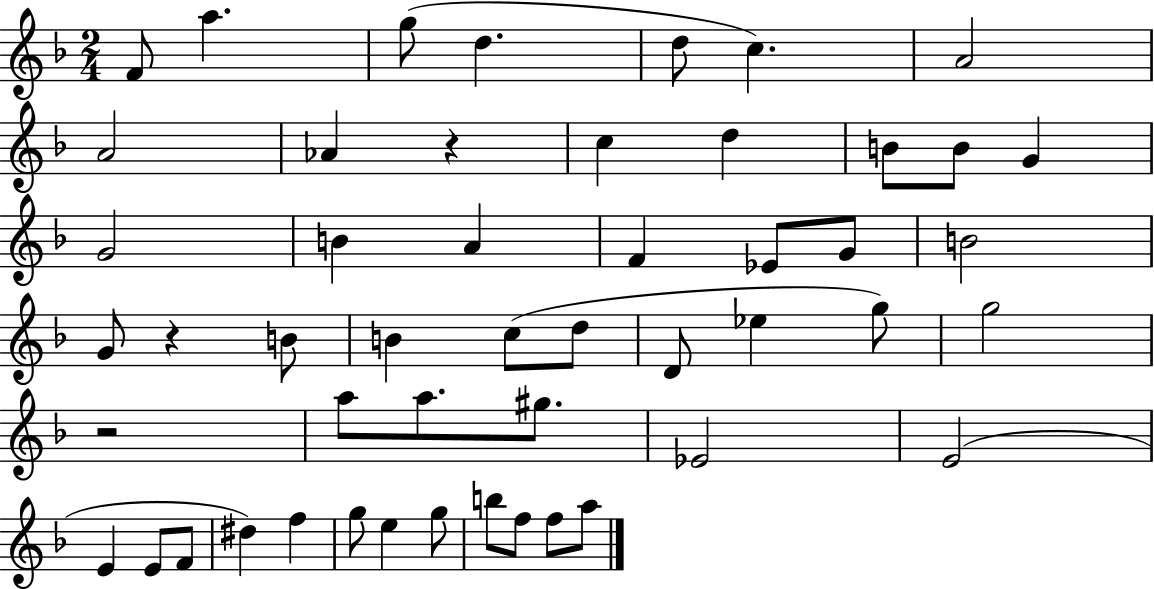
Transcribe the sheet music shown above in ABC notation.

X:1
T:
M:2/4
L:1/8
K:F
F a3 | (g d3 | d c3) | A4 |
A4 | _A2 z2 | c2 d2 | =B =B G2 |
G4 | =B2 A2 | F2 _E G | =B4 |
G z2 =B | =B2 (c d | D _e2 g) | g4 |
z4 | a a3/2 ^g3/2 | _E4 | (E4 |
E2 E F | ^d2) f2 | g e2 g | =b f f a |]